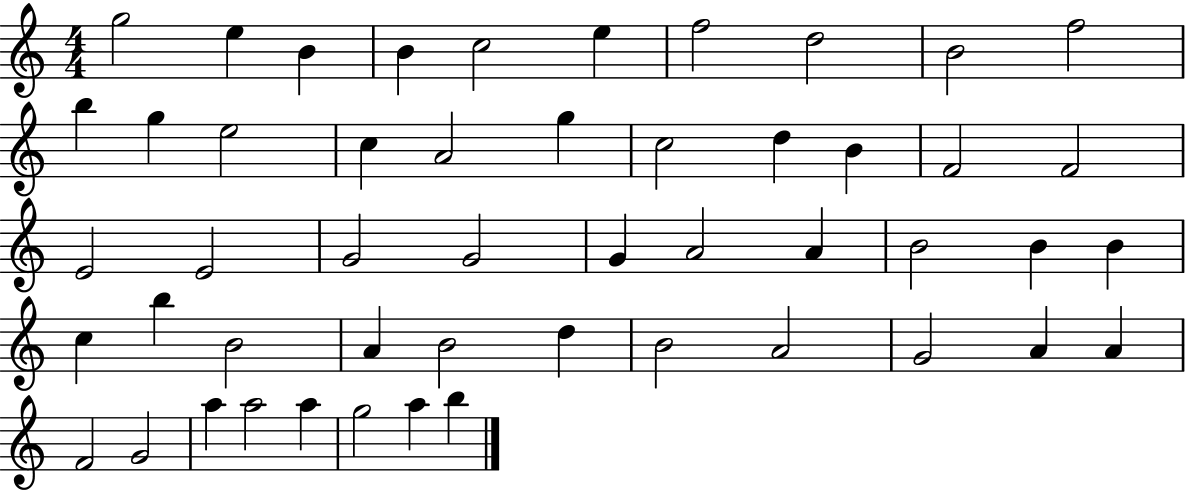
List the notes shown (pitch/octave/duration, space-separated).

G5/h E5/q B4/q B4/q C5/h E5/q F5/h D5/h B4/h F5/h B5/q G5/q E5/h C5/q A4/h G5/q C5/h D5/q B4/q F4/h F4/h E4/h E4/h G4/h G4/h G4/q A4/h A4/q B4/h B4/q B4/q C5/q B5/q B4/h A4/q B4/h D5/q B4/h A4/h G4/h A4/q A4/q F4/h G4/h A5/q A5/h A5/q G5/h A5/q B5/q